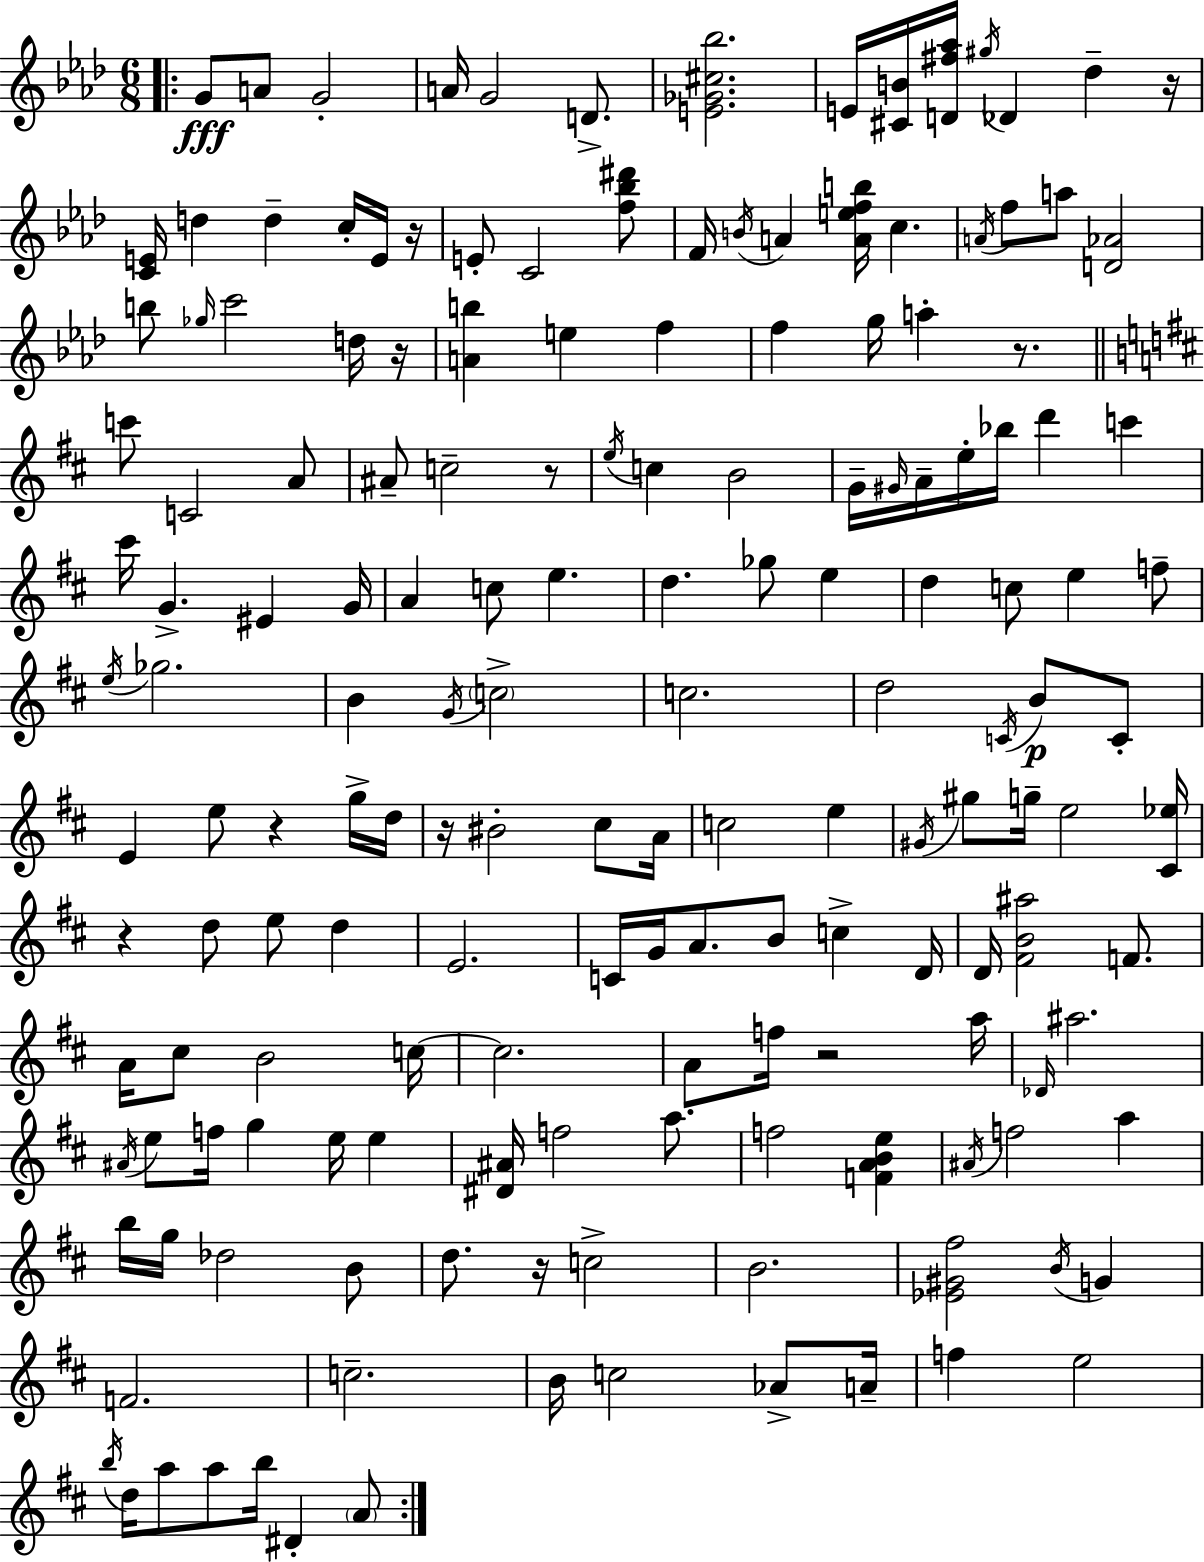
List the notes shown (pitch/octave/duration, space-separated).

G4/e A4/e G4/h A4/s G4/h D4/e. [E4,Gb4,C#5,Bb5]/h. E4/s [C#4,B4]/s [D4,F#5,Ab5]/s {G#5/s} Db4/q Db5/q R/s [C4,E4]/s D5/q D5/q C5/s E4/s R/s E4/e C4/h [F5,Bb5,D#6]/e F4/s {B4/s} A4/q [A4,E5,F5,B5]/s C5/q. {A4/s} F5/e A5/e [D4,Ab4]/h B5/e {Gb5/s} C6/h D5/s R/s [A4,B5]/q E5/q F5/q F5/q G5/s A5/q R/e. C6/e C4/h A4/e A#4/e C5/h R/e {E5/s} C5/q B4/h G4/s {G#4/s} A4/s E5/s Bb5/s D6/q C6/q C#6/s G4/q. E#4/q G4/s A4/q C5/e E5/q. D5/q. Gb5/e E5/q D5/q C5/e E5/q F5/e {E5/s} Gb5/h. B4/q {G4/s} C5/h C5/h. D5/h {C4/s} B4/e C4/e E4/q E5/e R/q G5/s D5/s R/s B#4/h C#5/e A4/s C5/h E5/q {G#4/s} G#5/e G5/s E5/h [C#4,Eb5]/s R/q D5/e E5/e D5/q E4/h. C4/s G4/s A4/e. B4/e C5/q D4/s D4/s [F#4,B4,A#5]/h F4/e. A4/s C#5/e B4/h C5/s C5/h. A4/e F5/s R/h A5/s {Db4/s} A#5/h. {A#4/s} E5/e F5/s G5/q E5/s E5/q [D#4,A#4]/s F5/h A5/e. F5/h [F4,A4,B4,E5]/q {A#4/s} F5/h A5/q B5/s G5/s Db5/h B4/e D5/e. R/s C5/h B4/h. [Eb4,G#4,F#5]/h {B4/s} G4/q F4/h. C5/h. B4/s C5/h Ab4/e A4/s F5/q E5/h {B5/s} D5/s A5/e A5/e B5/s D#4/q A4/e